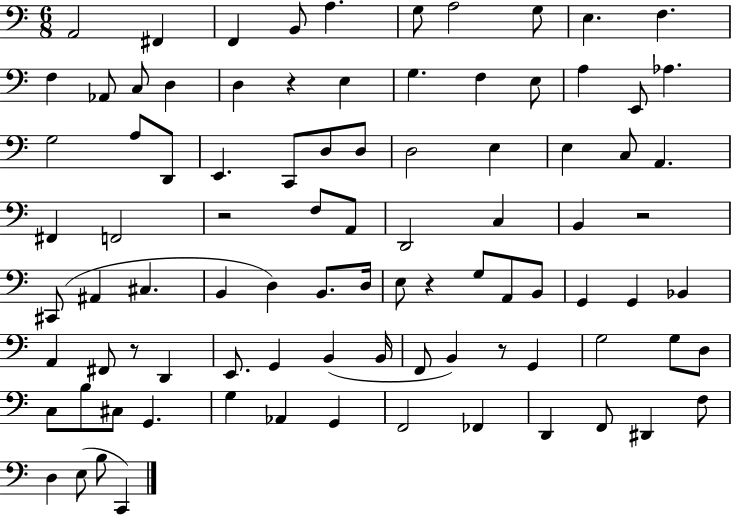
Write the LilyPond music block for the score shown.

{
  \clef bass
  \numericTimeSignature
  \time 6/8
  \key c \major
  a,2 fis,4 | f,4 b,8 a4. | g8 a2 g8 | e4. f4. | \break f4 aes,8 c8 d4 | d4 r4 e4 | g4. f4 e8 | a4 e,8 aes4. | \break g2 a8 d,8 | e,4. c,8 d8 d8 | d2 e4 | e4 c8 a,4. | \break fis,4 f,2 | r2 f8 a,8 | d,2 c4 | b,4 r2 | \break cis,8( ais,4 cis4. | b,4 d4) b,8. d16 | e8 r4 g8 a,8 b,8 | g,4 g,4 bes,4 | \break a,4 fis,8 r8 d,4 | e,8. g,4 b,4( b,16 | f,8 b,4) r8 g,4 | g2 g8 d8 | \break c8 b8 cis8 g,4. | g4 aes,4 g,4 | f,2 fes,4 | d,4 f,8 dis,4 f8 | \break d4 e8( b8 c,4) | \bar "|."
}